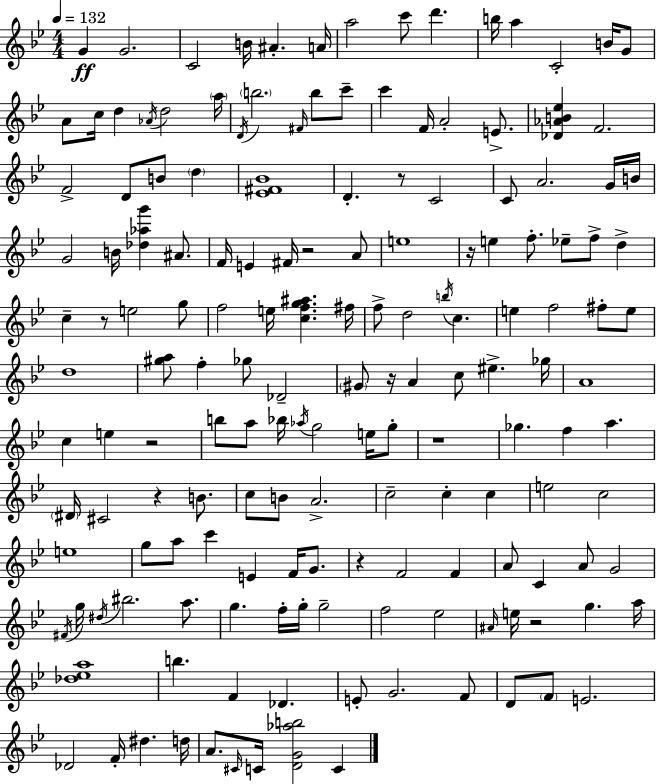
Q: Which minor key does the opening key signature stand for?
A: G minor